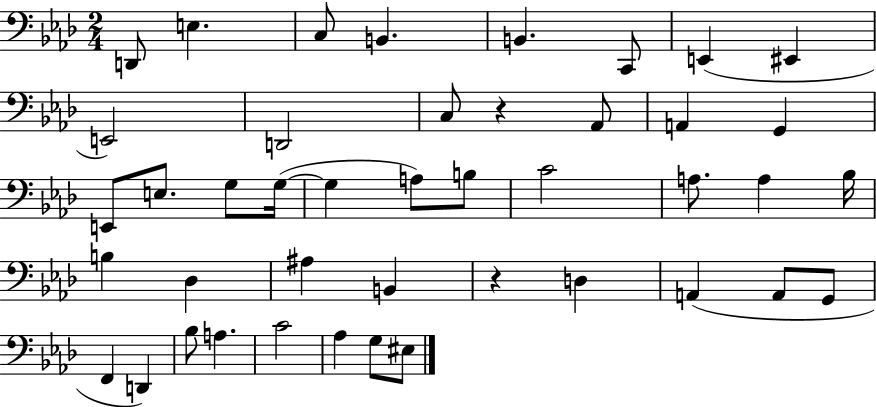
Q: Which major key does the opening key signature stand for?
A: Ab major